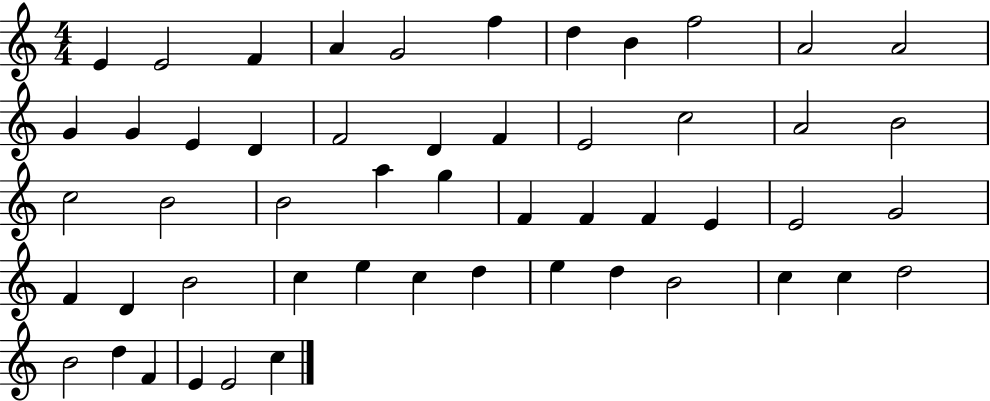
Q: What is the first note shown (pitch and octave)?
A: E4